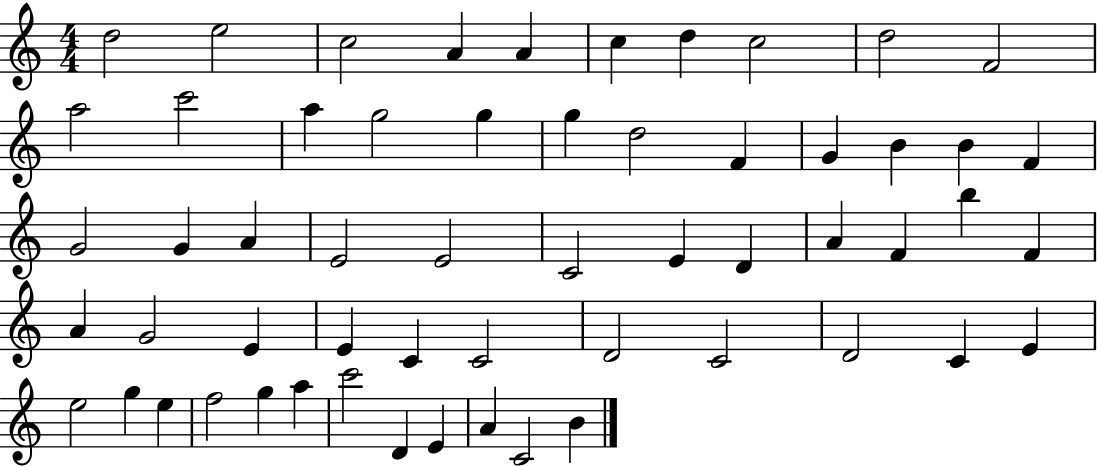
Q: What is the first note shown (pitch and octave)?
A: D5